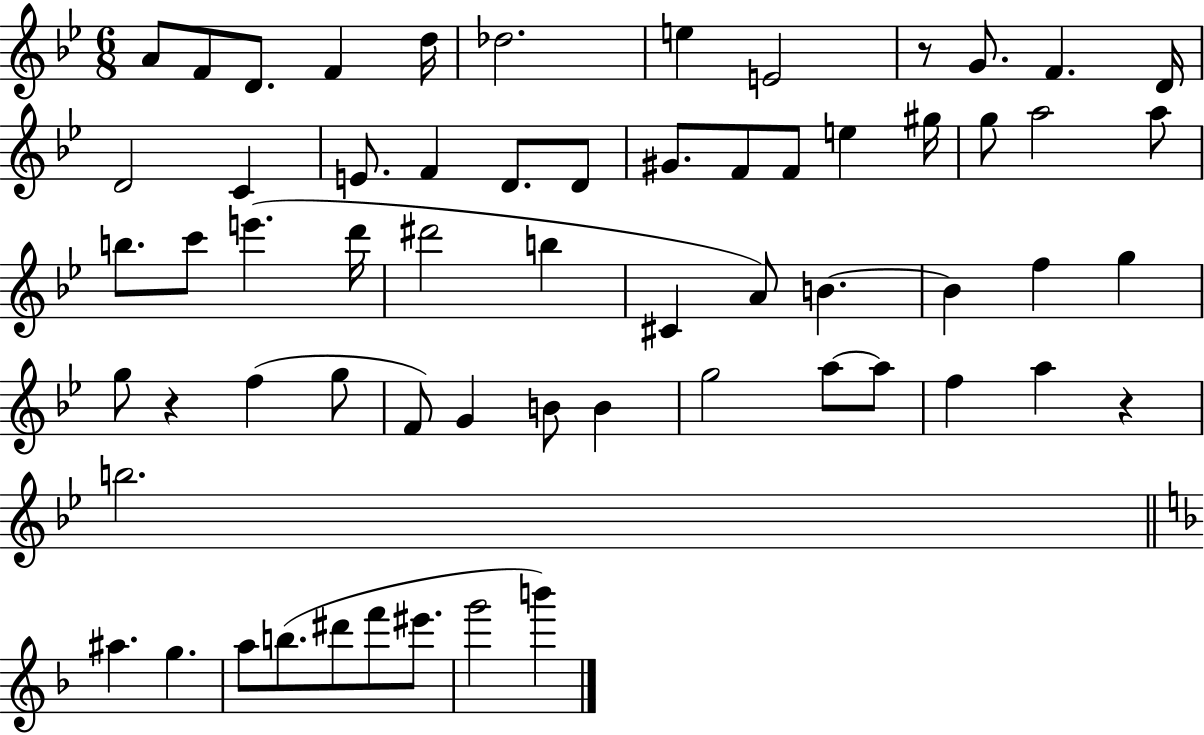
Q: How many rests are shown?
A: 3